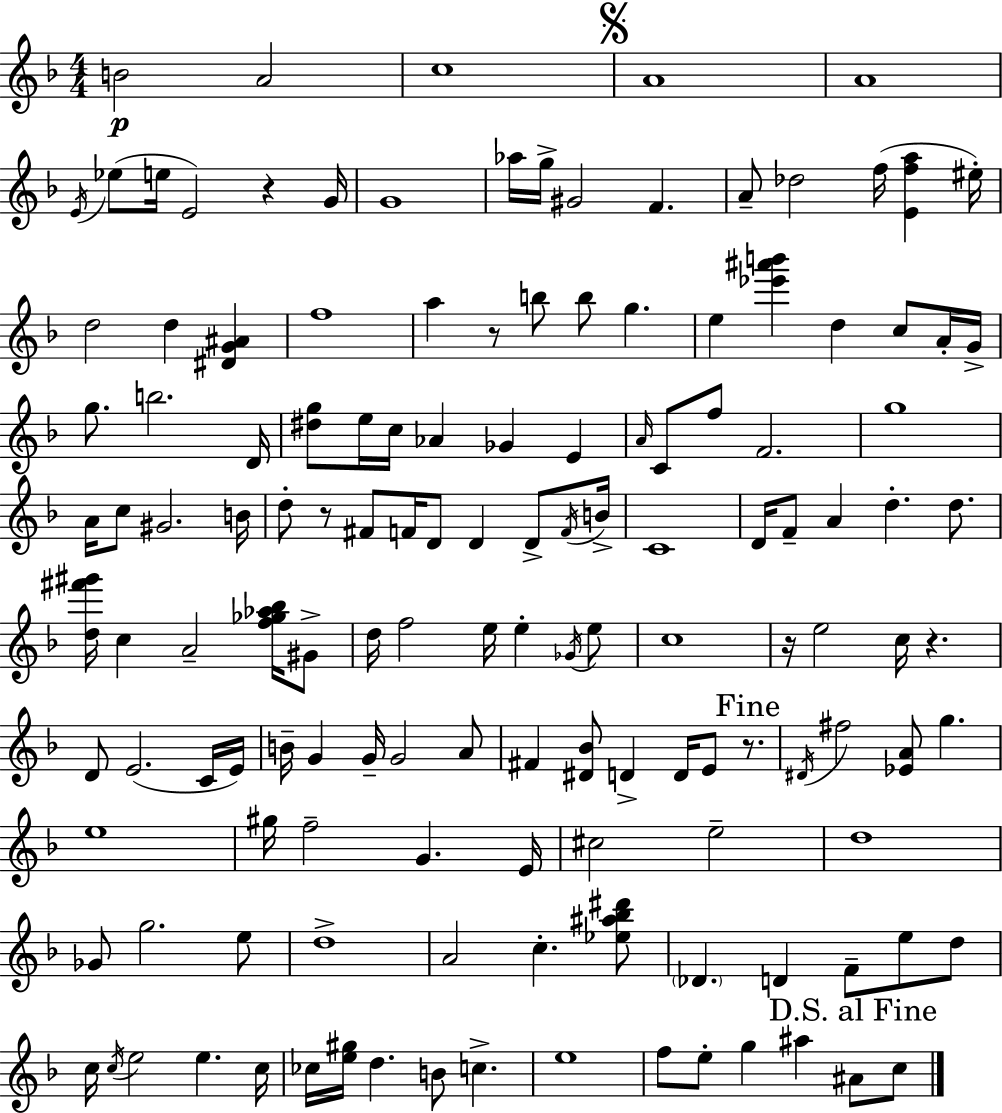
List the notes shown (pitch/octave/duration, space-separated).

B4/h A4/h C5/w A4/w A4/w {E4/s} Eb5/e E5/s E4/h R/q G4/s G4/w Ab5/s G5/s G#4/h F4/q. A4/e Db5/h F5/s [E4,F5,A5]/q E#5/s D5/h D5/q [D#4,G4,A#4]/q F5/w A5/q R/e B5/e B5/e G5/q. E5/q [Eb6,A#6,B6]/q D5/q C5/e A4/s G4/s G5/e. B5/h. D4/s [D#5,G5]/e E5/s C5/s Ab4/q Gb4/q E4/q {A4/s} C4/e F5/e F4/h. G5/w A4/s C5/e G#4/h. B4/s D5/e R/e F#4/e F4/s D4/e D4/q D4/e {F4/s} B4/s C4/w D4/s F4/e A4/q D5/q. D5/e. [D5,F#6,G#6]/s C5/q A4/h [F5,Gb5,Ab5,Bb5]/s G#4/e D5/s F5/h E5/s E5/q {Gb4/s} E5/e C5/w R/s E5/h C5/s R/q. D4/e E4/h. C4/s E4/s B4/s G4/q G4/s G4/h A4/e F#4/q [D#4,Bb4]/e D4/q D4/s E4/e R/e. {D#4/s} F#5/h [Eb4,A4]/e G5/q. E5/w G#5/s F5/h G4/q. E4/s C#5/h E5/h D5/w Gb4/e G5/h. E5/e D5/w A4/h C5/q. [Eb5,A#5,Bb5,D#6]/e Db4/q. D4/q F4/e E5/e D5/e C5/s {C5/s} E5/h E5/q. C5/s Cb5/s [E5,G#5]/s D5/q. B4/e C5/q. E5/w F5/e E5/e G5/q A#5/q A#4/e C5/e